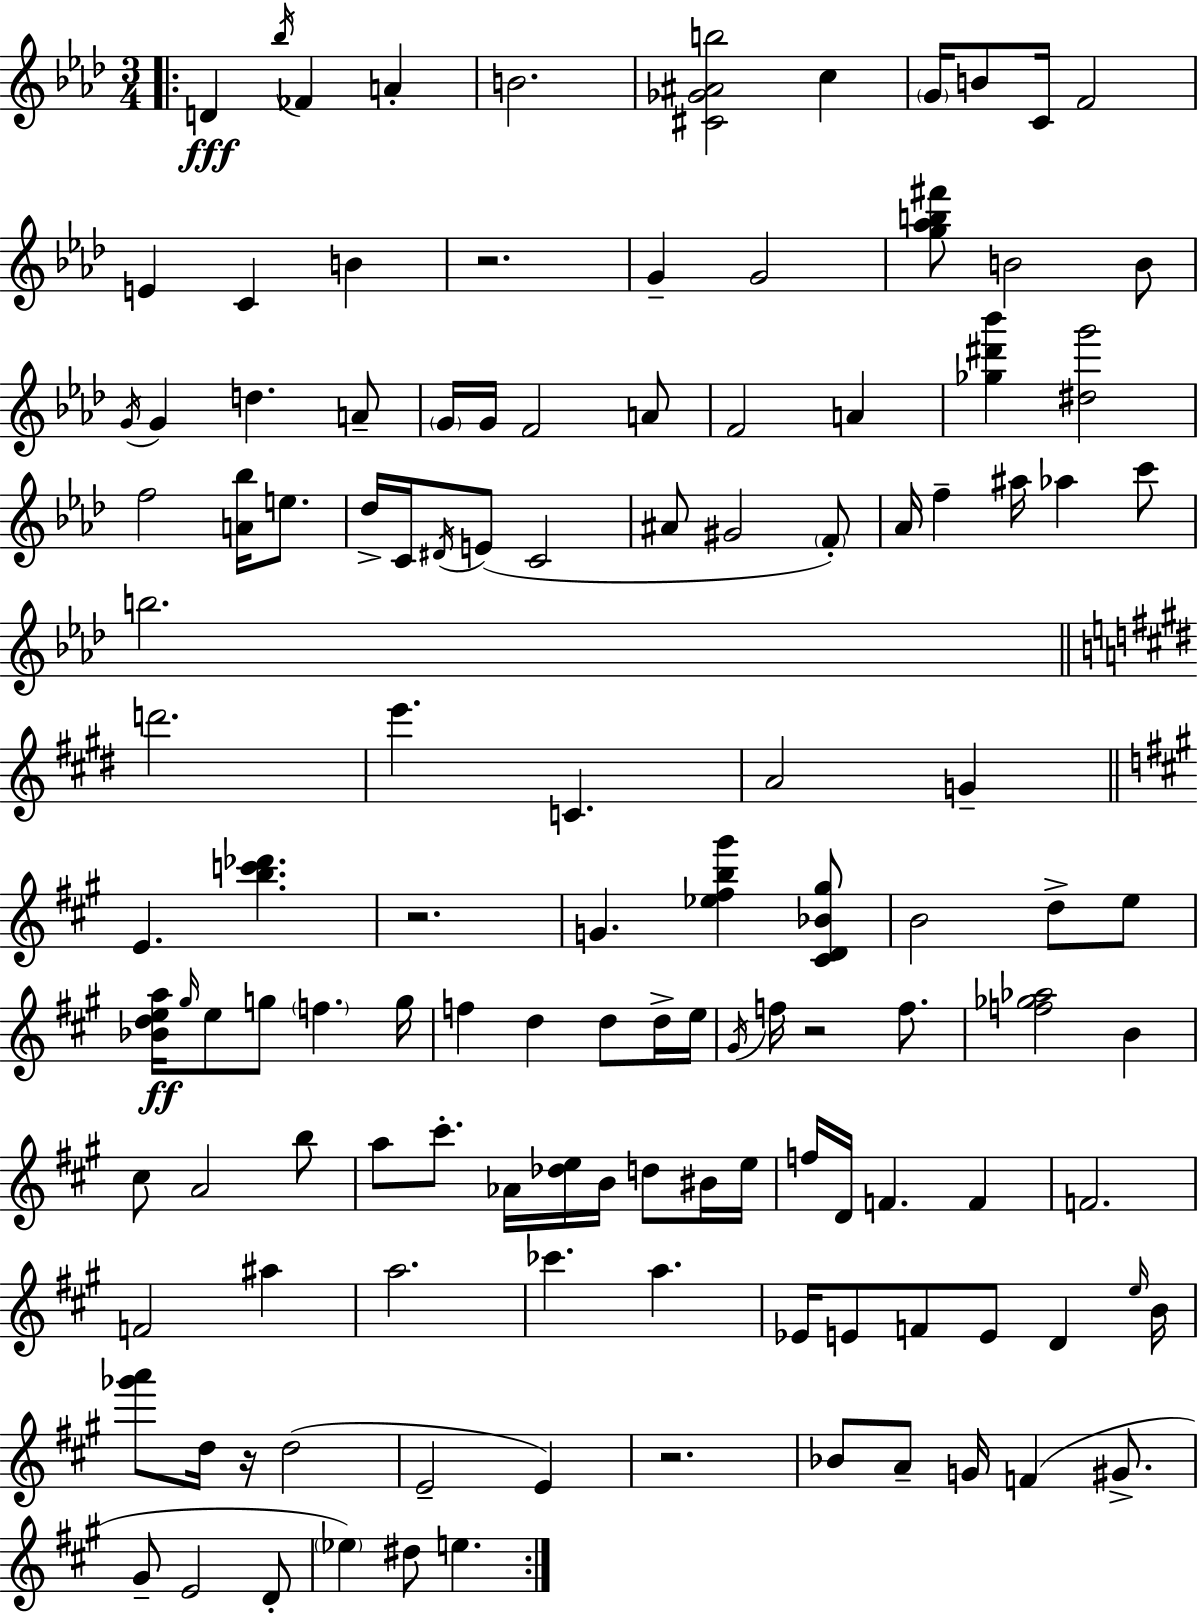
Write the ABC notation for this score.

X:1
T:
M:3/4
L:1/8
K:Fm
|: !fff!=D2 {/b/2} _F2 .=A2 | =B6 | [^C_G^A=b]4 =c2 | G/2 =B C/2 F4 |
=E2 C2 =B2 | z6 | !tenuto!G2 G4 | [ga=b^f'] =B4 =B |
{/G/2} G2 =d3 !tenuto!=A | G/2 G/2 F4 =A | F4 =A2 | [_g^d'b']2 [^d=g']4 |
f4 [=Ab]/2 =e3/2 | !accent!d/2 C/2 {/^D/2} (=E C4 | ^A ^G4 .F) | A/2 !tenuto!f2 ^a/2 _a2 c' |
=b6 ||
K:E
=d'6 | e'3 =C3 | A4 !tenuto!=G2 ||
K:A
E3 [b=c'_d']3 | z6 | =G3 [_efb^g']2 [CD_B^g] | B4 !accent!d e |
!ff![_Bdea]/2 {g/2} e =g =f3 =g/2 | =f2 d2 d !accent!d/2 e/2 | {/G/2} =f/2 z4 =f3/2 | [=f_g_a]4 B2 |
c A4 b | a .c'3/2 _A/2 [_de]/2 B/2 =d ^B/2 e/2 | =f/2 D/2 =F3 =F2 | =F6 |
=F4 ^a2 | a6 | _c'3 a3 | _E/2 =E =F =E D2 {=e/2} B/2 |
[_g'a'] d/2 z/2 (d4 | !tenuto!E4 E2) | z6 | _B !tenuto!A =G/2 (=F2 !accent!^G3/2 |
!tenuto!G E4 .D | _e2) ^d =e3 :|